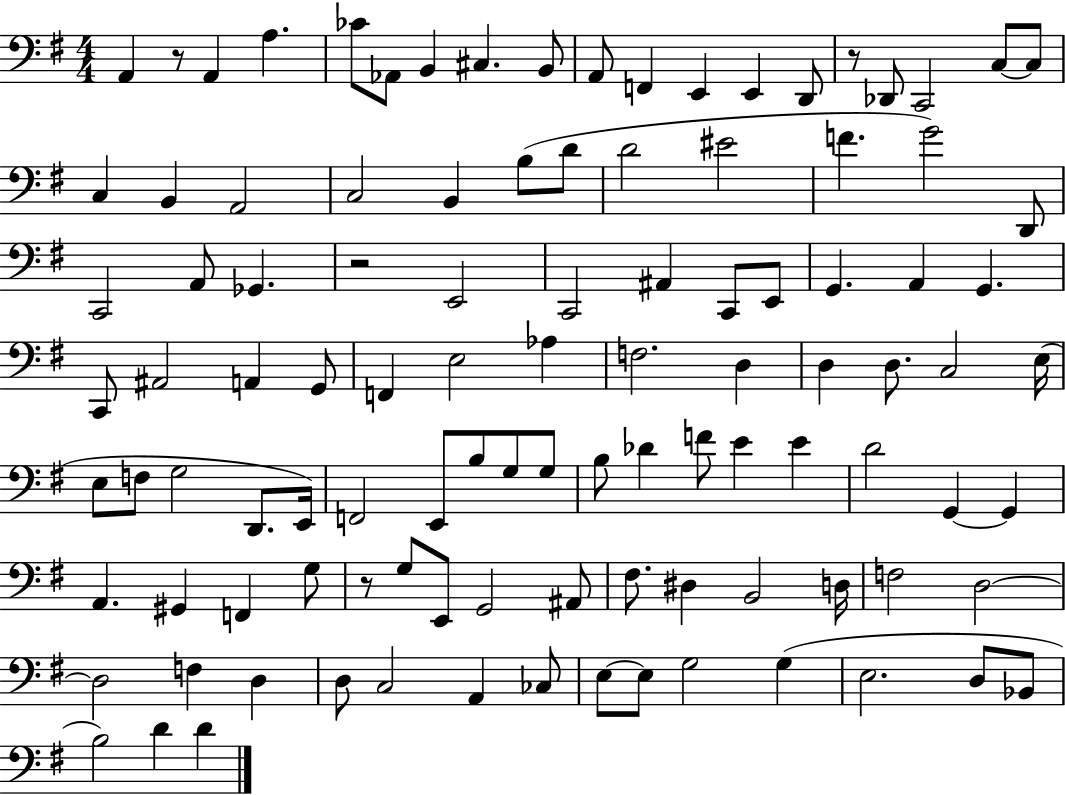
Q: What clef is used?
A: bass